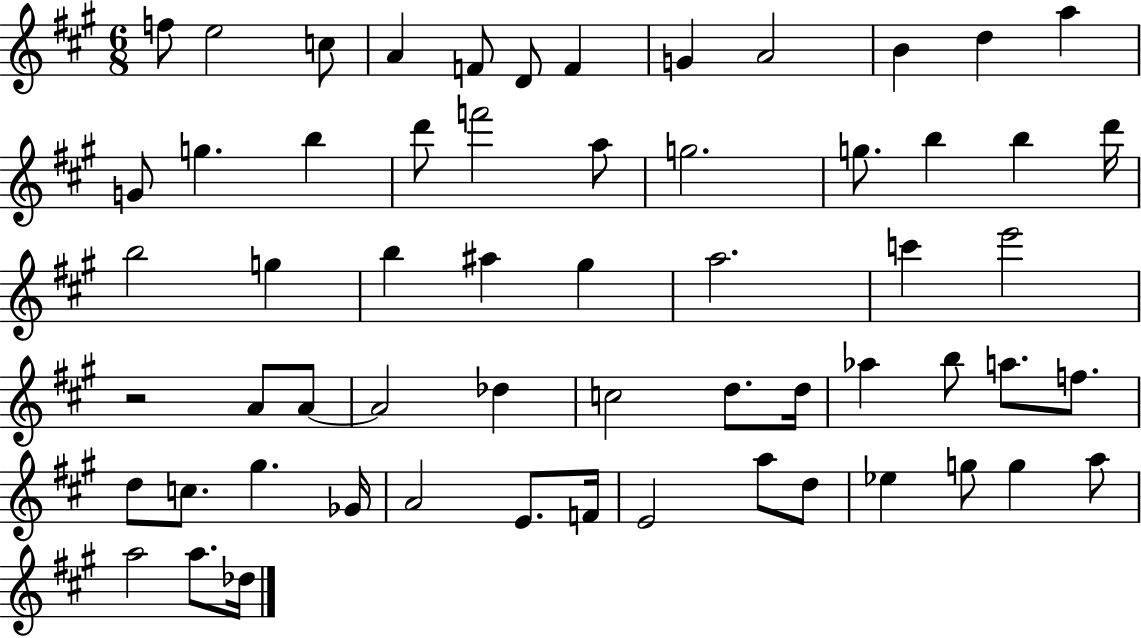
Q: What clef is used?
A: treble